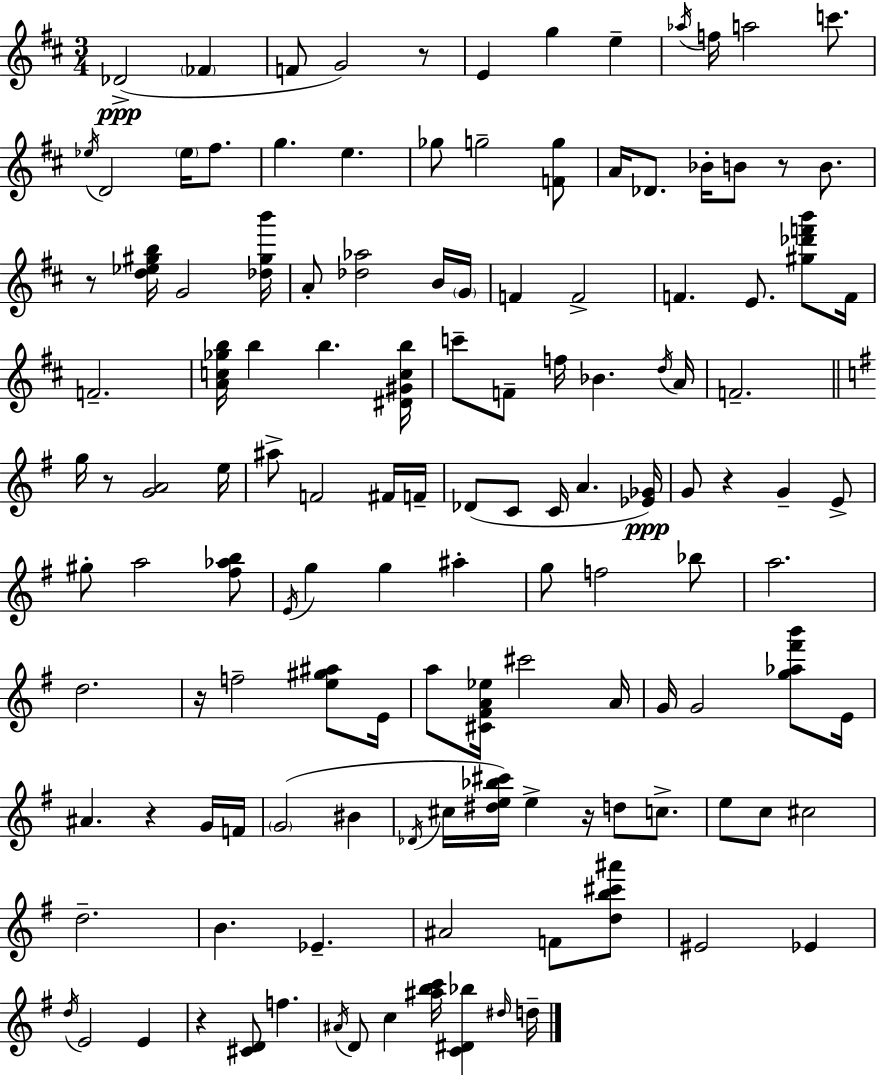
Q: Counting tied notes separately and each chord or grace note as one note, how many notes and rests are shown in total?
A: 131